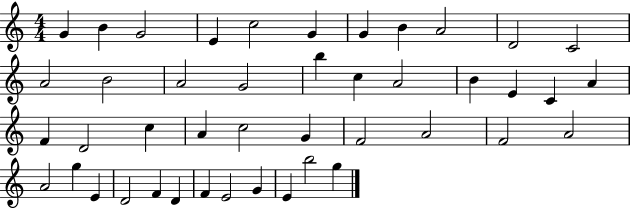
G4/q B4/q G4/h E4/q C5/h G4/q G4/q B4/q A4/h D4/h C4/h A4/h B4/h A4/h G4/h B5/q C5/q A4/h B4/q E4/q C4/q A4/q F4/q D4/h C5/q A4/q C5/h G4/q F4/h A4/h F4/h A4/h A4/h G5/q E4/q D4/h F4/q D4/q F4/q E4/h G4/q E4/q B5/h G5/q